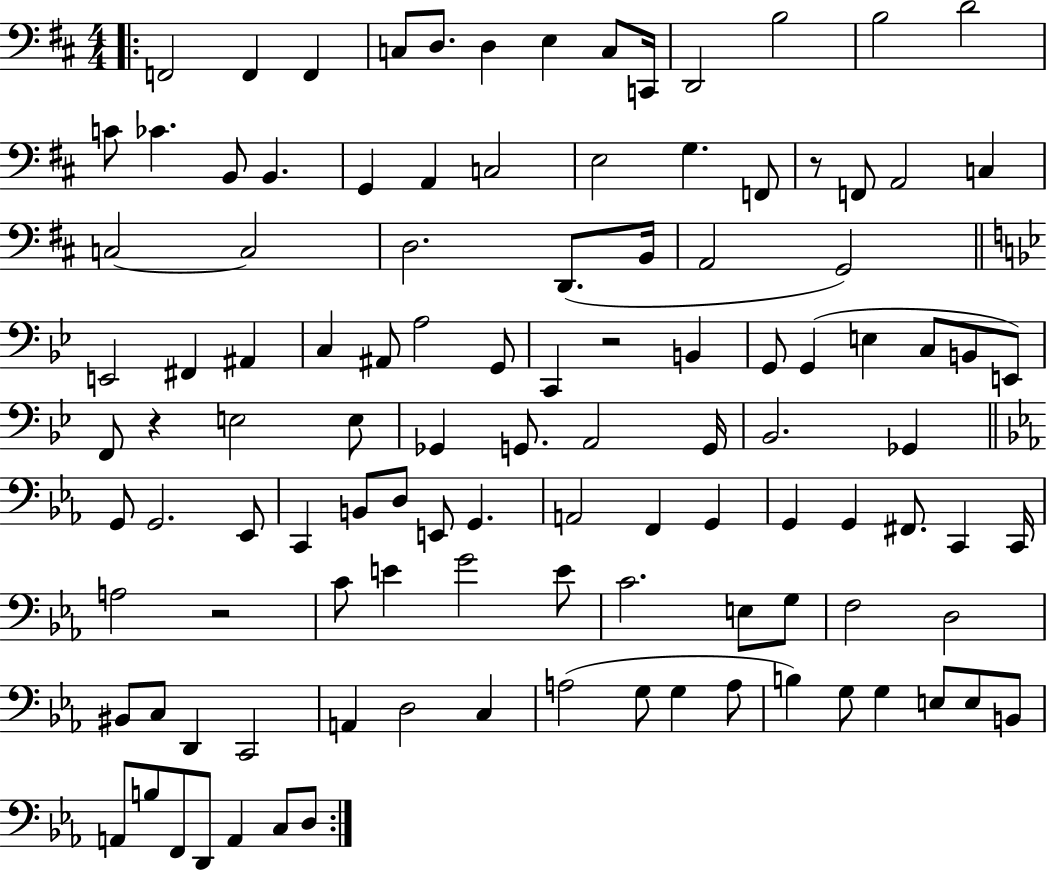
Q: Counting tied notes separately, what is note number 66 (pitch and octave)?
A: A2